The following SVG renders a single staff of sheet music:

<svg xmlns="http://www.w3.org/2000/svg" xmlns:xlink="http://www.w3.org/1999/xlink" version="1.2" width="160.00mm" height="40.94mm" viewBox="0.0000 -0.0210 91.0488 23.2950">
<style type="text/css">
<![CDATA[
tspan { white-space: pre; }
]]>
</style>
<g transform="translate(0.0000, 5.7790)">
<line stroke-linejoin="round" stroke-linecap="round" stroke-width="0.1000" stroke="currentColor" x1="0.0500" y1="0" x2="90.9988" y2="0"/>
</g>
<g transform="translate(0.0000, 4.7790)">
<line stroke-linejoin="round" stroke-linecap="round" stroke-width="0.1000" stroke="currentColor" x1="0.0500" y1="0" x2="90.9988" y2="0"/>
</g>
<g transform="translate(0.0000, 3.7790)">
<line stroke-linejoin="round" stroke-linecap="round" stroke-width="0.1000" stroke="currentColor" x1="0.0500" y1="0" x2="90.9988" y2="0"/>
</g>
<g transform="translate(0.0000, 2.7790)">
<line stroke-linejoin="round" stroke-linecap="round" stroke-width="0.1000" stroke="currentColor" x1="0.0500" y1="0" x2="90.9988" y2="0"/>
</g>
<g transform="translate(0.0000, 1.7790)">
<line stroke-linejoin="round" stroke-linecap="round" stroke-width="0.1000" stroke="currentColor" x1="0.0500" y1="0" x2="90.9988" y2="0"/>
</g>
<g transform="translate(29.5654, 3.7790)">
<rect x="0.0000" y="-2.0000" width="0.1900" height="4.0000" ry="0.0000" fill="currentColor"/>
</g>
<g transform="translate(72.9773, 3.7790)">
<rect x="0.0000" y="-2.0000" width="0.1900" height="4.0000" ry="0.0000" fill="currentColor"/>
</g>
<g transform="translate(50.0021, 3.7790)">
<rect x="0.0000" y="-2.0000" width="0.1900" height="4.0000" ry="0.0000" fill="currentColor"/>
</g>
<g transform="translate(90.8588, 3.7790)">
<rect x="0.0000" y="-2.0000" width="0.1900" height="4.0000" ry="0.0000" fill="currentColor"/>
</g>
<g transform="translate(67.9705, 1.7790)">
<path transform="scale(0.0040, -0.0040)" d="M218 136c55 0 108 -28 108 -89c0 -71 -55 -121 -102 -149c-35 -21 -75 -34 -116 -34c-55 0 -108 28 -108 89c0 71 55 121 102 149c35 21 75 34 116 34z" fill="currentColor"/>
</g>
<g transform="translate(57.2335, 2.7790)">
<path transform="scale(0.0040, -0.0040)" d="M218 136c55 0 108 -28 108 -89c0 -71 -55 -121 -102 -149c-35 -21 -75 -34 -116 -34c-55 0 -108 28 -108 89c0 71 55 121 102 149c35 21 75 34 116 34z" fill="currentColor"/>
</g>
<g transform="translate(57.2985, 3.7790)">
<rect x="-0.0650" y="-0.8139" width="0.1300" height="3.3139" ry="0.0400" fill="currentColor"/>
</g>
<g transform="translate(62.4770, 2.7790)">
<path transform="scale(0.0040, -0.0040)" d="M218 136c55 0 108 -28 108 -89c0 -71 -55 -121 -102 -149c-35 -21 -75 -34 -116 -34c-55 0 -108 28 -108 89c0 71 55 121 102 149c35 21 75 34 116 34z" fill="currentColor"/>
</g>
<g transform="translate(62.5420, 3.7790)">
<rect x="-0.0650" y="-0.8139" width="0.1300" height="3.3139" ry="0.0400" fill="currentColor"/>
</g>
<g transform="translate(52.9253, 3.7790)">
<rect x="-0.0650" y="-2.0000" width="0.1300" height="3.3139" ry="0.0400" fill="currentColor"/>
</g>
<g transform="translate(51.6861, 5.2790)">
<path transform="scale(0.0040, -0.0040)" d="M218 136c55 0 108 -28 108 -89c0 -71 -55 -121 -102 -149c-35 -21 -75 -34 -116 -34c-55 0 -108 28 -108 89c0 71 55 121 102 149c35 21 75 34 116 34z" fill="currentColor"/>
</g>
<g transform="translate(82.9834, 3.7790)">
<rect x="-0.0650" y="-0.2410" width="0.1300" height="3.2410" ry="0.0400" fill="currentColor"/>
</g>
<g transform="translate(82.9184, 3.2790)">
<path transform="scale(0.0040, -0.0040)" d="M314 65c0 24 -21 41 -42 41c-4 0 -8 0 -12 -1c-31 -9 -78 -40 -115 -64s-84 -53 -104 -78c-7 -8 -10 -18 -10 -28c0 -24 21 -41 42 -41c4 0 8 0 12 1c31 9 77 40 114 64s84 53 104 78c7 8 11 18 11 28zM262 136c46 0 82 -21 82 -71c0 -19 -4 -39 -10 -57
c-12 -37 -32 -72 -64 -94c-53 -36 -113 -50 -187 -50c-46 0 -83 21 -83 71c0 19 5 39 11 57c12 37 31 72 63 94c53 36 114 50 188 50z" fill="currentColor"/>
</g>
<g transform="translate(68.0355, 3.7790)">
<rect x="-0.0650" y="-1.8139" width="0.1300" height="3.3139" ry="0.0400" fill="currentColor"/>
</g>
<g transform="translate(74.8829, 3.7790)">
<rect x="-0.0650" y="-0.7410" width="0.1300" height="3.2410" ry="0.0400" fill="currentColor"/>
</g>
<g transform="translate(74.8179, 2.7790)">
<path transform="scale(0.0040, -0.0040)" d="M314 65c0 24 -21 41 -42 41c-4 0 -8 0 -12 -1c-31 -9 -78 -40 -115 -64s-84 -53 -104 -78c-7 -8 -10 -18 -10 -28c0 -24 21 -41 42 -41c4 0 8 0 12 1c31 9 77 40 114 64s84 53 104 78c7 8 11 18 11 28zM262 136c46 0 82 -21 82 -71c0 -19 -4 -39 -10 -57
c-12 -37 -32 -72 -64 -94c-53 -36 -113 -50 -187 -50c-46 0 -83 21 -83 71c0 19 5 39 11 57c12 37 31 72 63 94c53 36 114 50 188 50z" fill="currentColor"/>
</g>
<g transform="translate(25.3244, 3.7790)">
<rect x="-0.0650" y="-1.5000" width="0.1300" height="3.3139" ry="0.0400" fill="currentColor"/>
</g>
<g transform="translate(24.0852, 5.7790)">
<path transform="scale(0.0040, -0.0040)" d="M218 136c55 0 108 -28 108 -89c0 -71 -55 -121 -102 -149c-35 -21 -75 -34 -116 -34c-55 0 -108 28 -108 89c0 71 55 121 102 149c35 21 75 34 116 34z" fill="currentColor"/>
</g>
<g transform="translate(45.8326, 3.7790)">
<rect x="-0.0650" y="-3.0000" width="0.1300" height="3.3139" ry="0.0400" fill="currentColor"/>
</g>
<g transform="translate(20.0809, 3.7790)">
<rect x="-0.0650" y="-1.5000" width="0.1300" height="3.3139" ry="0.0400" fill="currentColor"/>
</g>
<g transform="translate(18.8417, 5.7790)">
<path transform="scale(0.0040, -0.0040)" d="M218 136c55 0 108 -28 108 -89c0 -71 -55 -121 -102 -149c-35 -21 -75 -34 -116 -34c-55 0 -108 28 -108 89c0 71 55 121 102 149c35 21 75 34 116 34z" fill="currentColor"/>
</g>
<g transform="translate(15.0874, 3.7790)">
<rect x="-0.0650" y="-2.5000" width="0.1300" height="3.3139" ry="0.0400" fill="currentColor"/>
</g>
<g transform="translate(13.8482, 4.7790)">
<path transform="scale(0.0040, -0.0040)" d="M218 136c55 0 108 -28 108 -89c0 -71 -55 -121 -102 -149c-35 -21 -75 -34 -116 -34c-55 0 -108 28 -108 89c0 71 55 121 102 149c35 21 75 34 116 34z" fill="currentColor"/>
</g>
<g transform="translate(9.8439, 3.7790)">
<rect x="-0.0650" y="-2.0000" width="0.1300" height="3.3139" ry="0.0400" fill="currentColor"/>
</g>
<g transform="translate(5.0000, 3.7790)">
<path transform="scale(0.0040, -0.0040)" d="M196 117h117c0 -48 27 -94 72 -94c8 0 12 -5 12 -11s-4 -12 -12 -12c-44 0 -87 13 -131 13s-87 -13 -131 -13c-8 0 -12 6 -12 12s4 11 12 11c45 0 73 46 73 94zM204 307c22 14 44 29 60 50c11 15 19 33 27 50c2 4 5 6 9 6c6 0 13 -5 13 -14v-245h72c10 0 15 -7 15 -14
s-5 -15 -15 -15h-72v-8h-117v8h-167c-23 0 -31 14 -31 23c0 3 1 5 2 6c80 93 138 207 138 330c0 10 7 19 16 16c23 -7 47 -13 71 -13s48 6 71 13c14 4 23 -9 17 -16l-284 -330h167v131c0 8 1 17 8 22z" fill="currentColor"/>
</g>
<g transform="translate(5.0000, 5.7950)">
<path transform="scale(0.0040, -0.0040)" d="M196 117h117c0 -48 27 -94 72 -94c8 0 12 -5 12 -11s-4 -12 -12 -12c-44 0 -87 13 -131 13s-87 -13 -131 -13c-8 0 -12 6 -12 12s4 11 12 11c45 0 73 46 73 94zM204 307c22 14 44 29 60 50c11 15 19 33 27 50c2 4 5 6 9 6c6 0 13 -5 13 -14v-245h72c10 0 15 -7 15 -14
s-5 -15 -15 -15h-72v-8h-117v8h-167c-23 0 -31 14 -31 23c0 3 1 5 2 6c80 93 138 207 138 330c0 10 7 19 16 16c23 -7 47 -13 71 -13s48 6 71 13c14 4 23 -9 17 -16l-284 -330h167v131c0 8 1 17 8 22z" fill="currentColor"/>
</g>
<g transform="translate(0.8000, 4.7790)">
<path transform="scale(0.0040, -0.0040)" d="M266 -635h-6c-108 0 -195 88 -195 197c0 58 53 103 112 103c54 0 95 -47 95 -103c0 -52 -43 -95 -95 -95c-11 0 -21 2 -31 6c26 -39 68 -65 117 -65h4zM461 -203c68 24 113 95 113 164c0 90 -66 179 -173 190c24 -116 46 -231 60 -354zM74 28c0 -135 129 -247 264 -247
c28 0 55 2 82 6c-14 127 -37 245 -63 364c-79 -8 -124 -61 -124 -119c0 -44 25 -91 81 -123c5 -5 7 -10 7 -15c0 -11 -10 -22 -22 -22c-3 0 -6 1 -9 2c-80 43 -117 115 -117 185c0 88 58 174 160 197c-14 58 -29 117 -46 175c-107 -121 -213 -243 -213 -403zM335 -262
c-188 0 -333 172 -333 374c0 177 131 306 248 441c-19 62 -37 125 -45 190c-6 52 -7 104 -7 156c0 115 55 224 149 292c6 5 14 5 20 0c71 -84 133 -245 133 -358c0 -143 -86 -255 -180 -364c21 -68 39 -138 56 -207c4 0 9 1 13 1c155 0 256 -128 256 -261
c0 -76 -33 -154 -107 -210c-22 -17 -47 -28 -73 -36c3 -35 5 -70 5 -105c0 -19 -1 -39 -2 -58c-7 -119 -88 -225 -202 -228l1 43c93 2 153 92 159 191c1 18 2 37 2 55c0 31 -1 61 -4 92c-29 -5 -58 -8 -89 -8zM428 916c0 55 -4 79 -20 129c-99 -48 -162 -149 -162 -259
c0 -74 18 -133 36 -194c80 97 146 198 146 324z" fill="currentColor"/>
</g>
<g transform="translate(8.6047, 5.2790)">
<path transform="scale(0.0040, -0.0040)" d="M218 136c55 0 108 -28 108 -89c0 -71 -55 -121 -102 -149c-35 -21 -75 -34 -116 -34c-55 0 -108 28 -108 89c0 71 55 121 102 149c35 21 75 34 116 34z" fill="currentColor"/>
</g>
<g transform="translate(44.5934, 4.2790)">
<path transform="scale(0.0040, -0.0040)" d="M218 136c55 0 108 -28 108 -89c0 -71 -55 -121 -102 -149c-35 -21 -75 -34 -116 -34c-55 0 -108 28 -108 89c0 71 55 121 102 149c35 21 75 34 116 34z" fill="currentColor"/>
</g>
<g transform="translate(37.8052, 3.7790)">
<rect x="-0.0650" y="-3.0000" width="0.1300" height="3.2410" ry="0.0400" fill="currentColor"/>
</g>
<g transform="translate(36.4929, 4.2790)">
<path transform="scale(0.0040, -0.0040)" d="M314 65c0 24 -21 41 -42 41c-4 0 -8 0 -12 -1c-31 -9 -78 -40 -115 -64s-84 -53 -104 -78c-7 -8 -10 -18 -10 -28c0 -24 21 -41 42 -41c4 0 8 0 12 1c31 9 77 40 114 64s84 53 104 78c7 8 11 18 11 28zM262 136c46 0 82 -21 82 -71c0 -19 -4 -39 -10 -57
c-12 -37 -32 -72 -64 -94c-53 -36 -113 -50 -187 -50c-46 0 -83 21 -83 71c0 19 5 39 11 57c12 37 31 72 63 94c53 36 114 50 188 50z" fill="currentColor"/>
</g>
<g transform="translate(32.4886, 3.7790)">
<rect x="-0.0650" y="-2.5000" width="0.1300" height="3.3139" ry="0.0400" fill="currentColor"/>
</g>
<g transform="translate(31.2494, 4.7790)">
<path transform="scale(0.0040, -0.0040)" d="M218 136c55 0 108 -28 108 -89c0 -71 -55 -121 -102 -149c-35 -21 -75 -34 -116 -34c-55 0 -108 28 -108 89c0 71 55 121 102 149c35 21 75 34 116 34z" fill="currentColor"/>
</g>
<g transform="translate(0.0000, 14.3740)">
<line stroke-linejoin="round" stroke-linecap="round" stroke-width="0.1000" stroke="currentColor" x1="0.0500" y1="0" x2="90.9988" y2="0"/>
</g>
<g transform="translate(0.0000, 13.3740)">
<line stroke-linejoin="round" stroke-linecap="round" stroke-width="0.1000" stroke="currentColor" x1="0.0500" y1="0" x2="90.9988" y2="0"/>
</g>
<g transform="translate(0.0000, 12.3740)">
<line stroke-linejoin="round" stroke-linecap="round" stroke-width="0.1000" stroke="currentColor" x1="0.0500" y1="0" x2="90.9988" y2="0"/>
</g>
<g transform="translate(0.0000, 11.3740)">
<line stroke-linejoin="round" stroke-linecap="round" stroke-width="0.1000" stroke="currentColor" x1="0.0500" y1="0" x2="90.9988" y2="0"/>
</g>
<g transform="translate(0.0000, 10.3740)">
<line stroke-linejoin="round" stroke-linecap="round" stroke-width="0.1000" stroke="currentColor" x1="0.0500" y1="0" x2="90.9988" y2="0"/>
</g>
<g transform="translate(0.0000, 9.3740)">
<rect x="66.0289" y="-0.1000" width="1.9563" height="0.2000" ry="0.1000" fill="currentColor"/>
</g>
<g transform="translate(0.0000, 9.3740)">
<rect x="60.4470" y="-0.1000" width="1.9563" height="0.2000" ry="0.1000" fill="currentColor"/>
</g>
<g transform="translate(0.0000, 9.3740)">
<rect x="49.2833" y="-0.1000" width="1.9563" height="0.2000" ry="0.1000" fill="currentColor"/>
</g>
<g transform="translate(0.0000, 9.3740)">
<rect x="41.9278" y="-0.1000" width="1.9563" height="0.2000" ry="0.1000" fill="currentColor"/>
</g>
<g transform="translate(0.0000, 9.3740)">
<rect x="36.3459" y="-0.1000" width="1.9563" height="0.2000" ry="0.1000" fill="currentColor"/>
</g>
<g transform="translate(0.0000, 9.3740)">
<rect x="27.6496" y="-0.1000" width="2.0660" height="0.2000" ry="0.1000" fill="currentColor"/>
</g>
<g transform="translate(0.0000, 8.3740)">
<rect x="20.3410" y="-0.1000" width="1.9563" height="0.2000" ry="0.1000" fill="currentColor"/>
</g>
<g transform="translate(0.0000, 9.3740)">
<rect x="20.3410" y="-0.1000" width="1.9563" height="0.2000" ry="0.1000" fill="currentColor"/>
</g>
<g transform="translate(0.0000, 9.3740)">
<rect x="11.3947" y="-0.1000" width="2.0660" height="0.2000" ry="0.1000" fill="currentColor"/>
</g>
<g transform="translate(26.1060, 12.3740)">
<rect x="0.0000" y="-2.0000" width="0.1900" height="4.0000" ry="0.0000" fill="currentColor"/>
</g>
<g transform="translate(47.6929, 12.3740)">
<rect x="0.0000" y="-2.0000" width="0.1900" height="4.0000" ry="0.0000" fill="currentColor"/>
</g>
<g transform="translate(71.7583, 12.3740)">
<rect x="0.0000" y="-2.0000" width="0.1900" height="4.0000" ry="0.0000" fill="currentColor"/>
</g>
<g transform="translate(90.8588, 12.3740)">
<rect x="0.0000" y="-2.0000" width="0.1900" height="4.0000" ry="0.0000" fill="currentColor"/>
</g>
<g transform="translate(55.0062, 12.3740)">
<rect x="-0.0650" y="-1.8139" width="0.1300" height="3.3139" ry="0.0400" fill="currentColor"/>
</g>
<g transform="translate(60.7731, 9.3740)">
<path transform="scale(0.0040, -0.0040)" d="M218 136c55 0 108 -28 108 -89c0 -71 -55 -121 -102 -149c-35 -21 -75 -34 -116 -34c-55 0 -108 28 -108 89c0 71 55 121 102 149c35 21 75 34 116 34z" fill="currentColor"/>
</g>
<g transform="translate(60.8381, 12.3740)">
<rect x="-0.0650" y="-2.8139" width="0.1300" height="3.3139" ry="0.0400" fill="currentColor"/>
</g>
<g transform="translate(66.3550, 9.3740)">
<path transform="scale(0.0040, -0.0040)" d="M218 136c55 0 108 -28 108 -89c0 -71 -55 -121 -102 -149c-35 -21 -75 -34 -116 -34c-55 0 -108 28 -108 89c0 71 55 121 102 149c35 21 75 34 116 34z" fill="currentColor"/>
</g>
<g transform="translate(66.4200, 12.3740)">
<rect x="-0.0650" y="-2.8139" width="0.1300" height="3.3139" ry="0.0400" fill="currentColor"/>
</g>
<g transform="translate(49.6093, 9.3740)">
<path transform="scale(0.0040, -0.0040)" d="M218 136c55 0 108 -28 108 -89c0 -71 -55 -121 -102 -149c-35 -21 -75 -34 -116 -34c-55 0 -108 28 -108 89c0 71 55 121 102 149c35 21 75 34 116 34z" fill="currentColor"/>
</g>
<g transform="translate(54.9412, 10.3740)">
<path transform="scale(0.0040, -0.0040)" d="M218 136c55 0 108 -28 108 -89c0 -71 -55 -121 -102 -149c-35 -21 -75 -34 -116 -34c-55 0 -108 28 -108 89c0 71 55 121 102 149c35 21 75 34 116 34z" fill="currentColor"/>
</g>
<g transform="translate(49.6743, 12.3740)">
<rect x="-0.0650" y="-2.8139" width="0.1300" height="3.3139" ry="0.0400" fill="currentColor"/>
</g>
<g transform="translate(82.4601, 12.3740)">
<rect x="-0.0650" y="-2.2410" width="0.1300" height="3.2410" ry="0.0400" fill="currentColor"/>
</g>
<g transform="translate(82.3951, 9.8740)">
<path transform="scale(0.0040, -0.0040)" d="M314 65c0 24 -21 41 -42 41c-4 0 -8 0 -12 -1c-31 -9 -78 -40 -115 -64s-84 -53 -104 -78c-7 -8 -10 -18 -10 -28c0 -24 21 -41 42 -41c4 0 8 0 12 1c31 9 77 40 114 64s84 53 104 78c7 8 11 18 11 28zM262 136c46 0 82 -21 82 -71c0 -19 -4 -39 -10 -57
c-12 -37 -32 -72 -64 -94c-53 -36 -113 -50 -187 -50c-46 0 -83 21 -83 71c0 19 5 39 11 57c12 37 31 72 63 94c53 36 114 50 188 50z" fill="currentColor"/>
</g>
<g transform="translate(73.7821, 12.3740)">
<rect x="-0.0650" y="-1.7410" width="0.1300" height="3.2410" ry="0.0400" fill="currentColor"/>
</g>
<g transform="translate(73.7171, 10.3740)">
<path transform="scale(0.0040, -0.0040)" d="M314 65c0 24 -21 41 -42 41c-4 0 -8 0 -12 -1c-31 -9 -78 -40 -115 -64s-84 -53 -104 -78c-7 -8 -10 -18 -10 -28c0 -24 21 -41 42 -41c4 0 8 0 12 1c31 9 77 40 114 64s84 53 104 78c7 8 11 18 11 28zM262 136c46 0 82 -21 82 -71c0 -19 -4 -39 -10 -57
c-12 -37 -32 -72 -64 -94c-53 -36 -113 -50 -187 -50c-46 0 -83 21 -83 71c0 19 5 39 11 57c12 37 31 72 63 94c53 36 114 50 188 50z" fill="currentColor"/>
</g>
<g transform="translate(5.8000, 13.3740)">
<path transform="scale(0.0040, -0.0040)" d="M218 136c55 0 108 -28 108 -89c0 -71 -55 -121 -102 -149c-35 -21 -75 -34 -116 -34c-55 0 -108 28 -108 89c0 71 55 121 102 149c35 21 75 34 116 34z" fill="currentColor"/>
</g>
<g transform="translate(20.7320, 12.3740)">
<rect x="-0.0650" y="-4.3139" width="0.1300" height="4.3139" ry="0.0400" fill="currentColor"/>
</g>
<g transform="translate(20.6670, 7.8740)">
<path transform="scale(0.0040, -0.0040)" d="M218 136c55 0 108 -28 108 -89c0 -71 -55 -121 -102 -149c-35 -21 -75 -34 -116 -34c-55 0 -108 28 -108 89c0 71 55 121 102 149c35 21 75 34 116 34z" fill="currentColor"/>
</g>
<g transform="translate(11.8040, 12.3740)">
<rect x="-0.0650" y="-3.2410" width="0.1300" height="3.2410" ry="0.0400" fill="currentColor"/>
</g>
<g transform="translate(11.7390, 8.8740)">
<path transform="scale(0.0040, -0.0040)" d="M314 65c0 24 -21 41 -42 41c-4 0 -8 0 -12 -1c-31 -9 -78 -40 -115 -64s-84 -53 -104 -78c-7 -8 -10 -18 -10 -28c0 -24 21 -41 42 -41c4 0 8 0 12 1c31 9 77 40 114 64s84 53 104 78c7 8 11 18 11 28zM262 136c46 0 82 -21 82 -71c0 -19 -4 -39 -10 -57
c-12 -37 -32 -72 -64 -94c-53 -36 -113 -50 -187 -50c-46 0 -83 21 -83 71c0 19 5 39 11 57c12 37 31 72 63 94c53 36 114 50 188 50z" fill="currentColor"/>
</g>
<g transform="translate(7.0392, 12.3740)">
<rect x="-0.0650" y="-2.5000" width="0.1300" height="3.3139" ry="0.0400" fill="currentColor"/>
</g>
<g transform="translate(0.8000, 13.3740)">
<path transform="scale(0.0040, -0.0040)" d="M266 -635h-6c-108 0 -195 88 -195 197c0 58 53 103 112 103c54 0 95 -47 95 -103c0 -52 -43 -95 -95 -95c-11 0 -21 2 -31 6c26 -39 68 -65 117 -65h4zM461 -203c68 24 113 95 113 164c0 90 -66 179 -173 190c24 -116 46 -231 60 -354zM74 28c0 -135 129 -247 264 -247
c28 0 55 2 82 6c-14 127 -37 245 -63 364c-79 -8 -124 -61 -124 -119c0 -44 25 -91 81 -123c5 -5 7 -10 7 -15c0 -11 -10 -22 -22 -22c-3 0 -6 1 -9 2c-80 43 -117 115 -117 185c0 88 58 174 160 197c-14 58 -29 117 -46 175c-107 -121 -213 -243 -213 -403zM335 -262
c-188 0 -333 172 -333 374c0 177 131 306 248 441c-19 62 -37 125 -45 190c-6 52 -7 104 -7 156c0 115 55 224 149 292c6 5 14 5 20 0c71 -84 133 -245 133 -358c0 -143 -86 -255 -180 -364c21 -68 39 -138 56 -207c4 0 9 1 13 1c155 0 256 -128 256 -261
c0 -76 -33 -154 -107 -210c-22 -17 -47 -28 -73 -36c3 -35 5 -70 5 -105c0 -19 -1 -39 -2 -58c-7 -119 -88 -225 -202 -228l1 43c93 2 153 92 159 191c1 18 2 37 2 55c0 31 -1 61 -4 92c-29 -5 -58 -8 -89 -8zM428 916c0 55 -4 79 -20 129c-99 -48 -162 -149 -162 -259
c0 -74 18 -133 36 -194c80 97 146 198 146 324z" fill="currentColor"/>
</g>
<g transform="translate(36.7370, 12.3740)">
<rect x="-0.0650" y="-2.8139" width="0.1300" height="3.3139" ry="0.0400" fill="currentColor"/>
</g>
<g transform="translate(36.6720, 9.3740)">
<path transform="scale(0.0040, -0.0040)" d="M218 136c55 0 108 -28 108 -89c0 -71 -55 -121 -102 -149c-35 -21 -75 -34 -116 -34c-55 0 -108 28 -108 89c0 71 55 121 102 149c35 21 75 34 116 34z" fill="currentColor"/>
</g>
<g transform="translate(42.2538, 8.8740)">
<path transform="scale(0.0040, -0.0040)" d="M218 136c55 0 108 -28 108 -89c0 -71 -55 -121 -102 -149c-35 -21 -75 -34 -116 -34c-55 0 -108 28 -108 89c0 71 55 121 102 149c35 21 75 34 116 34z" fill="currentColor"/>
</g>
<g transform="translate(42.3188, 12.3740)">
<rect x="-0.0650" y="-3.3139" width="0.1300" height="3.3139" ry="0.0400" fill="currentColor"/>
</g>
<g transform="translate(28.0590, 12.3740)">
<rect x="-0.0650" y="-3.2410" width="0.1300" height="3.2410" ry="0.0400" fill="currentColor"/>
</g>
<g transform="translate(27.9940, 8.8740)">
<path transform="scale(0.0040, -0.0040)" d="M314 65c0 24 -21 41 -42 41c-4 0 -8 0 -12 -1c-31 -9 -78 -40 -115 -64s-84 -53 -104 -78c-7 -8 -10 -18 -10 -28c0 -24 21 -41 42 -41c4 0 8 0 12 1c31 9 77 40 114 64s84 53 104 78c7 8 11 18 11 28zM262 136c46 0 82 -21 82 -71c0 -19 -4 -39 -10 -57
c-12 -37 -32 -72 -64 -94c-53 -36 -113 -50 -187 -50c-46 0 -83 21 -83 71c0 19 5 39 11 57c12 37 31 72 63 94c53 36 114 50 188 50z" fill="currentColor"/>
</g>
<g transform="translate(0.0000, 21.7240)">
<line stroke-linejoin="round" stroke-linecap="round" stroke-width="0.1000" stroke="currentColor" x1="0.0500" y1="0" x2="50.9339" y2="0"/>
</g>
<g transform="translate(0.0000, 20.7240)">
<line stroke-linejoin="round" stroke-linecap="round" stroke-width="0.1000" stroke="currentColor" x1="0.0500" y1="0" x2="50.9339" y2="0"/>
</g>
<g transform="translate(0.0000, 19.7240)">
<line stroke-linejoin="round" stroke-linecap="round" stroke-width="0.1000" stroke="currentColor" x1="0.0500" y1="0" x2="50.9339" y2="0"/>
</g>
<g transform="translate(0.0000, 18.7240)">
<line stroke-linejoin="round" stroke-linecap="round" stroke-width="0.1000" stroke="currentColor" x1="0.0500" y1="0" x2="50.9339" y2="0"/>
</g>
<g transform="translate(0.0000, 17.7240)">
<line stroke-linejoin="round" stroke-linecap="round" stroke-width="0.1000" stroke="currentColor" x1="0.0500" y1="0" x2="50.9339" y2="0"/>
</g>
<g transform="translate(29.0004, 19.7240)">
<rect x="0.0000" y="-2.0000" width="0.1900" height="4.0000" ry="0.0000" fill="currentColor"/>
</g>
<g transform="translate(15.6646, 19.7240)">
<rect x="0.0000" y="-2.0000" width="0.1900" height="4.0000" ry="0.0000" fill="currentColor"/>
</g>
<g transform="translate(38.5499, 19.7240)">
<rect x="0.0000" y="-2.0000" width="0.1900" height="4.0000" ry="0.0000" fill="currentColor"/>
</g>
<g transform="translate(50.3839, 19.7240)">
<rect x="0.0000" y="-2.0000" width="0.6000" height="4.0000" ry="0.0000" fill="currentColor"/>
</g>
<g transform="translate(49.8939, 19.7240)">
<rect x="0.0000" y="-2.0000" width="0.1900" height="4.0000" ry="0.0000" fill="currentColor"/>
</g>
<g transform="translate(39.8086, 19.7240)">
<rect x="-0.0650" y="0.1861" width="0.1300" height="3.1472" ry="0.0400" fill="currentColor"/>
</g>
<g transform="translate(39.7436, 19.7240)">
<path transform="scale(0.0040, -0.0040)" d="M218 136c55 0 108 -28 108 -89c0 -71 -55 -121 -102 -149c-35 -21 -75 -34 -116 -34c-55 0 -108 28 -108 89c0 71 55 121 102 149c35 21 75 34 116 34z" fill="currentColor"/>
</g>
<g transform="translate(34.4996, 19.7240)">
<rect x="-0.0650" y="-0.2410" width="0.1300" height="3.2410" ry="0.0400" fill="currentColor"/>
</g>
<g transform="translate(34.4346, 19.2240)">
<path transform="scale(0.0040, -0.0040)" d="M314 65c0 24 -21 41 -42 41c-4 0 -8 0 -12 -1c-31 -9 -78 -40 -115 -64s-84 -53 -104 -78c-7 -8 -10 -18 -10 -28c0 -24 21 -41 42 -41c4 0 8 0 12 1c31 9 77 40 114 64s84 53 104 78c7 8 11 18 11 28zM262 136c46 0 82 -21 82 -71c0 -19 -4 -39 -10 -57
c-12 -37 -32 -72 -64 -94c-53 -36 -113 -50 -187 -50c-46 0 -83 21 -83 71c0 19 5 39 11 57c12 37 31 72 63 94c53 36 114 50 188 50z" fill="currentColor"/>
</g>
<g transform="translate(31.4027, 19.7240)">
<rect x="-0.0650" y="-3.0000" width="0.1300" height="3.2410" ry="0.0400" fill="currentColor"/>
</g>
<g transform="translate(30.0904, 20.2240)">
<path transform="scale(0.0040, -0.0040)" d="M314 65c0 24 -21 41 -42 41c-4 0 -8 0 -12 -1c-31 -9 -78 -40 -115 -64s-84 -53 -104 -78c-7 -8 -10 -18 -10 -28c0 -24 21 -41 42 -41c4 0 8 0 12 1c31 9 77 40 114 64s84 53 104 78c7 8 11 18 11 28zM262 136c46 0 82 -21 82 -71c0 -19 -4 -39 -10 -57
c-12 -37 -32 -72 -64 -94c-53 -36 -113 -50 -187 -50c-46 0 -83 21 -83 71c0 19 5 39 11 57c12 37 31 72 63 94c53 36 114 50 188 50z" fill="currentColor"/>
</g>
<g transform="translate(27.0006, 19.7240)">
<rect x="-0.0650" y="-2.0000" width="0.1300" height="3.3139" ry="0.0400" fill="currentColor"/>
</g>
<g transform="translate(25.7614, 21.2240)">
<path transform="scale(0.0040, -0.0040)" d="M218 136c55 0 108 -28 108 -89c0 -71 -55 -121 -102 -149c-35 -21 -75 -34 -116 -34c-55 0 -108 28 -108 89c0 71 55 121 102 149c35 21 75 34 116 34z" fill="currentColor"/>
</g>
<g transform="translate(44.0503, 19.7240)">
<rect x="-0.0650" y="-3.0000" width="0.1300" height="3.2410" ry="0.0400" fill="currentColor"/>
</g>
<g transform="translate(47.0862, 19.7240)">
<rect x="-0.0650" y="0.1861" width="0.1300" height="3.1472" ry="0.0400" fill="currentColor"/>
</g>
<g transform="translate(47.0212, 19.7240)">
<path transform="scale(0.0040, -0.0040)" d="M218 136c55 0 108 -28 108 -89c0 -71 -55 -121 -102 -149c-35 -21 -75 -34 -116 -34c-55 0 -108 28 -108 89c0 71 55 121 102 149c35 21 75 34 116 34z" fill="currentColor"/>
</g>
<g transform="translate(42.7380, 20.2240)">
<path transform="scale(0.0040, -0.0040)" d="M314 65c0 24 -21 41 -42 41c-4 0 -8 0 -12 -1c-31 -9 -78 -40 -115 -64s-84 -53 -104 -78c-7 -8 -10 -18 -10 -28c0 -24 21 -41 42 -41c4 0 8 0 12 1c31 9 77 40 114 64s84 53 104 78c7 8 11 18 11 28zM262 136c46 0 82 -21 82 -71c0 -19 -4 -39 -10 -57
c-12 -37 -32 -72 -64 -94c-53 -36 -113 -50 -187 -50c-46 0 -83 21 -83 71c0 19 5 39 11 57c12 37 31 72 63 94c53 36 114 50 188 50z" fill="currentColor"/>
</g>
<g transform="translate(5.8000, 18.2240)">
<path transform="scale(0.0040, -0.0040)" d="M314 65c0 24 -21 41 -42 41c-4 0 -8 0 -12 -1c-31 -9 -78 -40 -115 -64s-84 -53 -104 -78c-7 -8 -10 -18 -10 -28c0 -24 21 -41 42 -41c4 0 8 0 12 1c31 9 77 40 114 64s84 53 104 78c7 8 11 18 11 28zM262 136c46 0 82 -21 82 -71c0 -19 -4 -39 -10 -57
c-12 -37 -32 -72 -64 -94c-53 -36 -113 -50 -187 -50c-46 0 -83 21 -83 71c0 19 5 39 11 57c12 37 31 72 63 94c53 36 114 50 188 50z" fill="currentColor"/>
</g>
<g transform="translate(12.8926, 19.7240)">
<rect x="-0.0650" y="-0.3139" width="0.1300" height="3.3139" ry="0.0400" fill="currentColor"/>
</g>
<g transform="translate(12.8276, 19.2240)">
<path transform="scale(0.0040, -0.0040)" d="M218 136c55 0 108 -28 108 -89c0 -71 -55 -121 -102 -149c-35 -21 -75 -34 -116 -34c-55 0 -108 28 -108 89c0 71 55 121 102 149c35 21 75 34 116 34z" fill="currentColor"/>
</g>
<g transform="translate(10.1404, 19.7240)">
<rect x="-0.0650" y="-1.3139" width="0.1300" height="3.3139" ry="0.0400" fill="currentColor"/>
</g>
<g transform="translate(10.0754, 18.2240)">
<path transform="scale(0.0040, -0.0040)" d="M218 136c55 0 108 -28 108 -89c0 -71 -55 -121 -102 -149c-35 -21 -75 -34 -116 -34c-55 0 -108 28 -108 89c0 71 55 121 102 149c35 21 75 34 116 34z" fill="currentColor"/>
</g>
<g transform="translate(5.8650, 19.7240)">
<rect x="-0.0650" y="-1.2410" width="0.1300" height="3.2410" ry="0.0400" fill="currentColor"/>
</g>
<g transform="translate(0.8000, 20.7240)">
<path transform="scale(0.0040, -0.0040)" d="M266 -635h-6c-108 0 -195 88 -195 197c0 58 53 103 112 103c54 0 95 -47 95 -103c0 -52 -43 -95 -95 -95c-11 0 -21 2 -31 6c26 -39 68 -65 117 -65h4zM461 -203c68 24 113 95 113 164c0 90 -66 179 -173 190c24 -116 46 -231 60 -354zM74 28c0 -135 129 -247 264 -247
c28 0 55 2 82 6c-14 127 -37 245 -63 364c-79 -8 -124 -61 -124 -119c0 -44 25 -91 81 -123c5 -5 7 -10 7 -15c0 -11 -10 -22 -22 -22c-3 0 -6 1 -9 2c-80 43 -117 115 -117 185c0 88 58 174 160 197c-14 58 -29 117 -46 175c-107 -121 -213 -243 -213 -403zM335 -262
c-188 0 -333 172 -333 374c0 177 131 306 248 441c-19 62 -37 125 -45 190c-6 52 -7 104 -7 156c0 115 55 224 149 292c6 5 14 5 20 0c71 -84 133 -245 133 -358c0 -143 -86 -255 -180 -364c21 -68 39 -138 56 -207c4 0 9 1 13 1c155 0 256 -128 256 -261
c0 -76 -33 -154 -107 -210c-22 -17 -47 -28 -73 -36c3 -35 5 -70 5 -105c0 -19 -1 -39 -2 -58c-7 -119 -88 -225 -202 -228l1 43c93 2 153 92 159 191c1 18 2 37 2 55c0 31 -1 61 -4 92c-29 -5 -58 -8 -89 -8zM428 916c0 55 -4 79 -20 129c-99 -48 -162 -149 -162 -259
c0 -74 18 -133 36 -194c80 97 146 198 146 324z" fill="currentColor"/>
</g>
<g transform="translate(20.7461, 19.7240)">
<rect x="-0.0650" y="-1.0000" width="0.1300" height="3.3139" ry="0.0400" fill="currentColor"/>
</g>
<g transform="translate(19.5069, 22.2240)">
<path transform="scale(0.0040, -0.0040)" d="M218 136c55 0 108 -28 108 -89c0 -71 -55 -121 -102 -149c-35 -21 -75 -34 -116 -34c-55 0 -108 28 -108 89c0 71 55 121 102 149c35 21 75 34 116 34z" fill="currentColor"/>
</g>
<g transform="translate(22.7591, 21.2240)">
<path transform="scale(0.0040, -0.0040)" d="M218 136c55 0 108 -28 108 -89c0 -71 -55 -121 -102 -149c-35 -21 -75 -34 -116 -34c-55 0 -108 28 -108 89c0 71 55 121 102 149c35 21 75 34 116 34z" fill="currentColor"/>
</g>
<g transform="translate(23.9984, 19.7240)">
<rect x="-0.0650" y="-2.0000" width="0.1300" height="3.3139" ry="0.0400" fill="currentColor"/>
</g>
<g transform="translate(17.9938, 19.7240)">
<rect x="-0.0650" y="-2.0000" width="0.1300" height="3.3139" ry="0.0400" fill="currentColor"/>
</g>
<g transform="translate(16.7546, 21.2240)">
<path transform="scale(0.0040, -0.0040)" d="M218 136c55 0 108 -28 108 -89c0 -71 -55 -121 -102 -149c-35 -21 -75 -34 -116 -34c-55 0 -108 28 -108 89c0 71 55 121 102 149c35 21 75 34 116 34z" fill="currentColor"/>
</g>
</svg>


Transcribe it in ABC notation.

X:1
T:
M:4/4
L:1/8
K:C
F2 G2 E2 E2 | G2 A4 A2 | F2 d2 d2 f2 | d4 c4 |
G2 b4 d'2 | b4 a2 b2 | a2 f2 a2 a2 | f4 g4 |
e4 e2 c2 | F2 D2 F2 F2 | A4 c4 | B2 A4 B2 |]